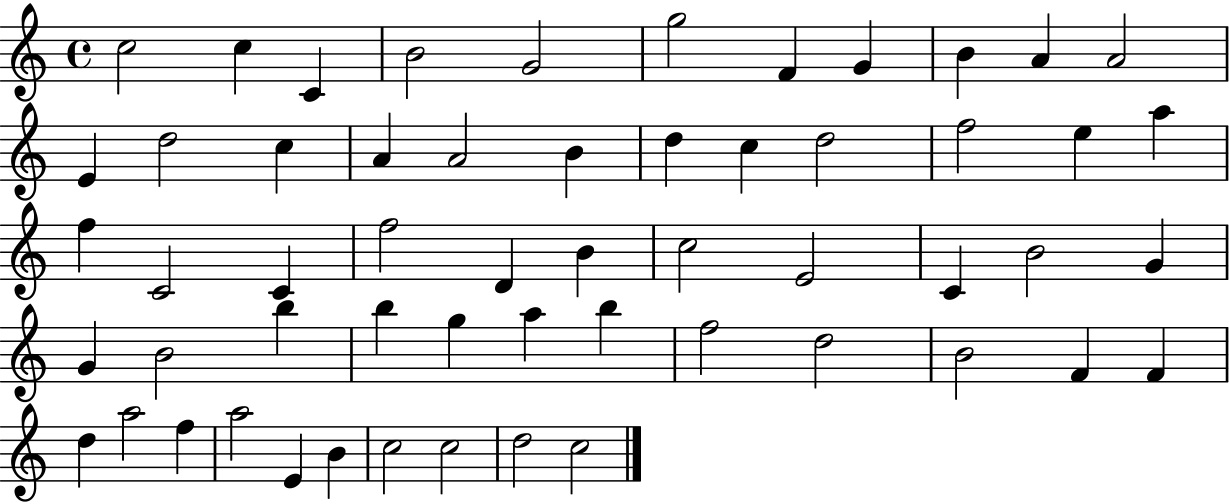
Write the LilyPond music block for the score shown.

{
  \clef treble
  \time 4/4
  \defaultTimeSignature
  \key c \major
  c''2 c''4 c'4 | b'2 g'2 | g''2 f'4 g'4 | b'4 a'4 a'2 | \break e'4 d''2 c''4 | a'4 a'2 b'4 | d''4 c''4 d''2 | f''2 e''4 a''4 | \break f''4 c'2 c'4 | f''2 d'4 b'4 | c''2 e'2 | c'4 b'2 g'4 | \break g'4 b'2 b''4 | b''4 g''4 a''4 b''4 | f''2 d''2 | b'2 f'4 f'4 | \break d''4 a''2 f''4 | a''2 e'4 b'4 | c''2 c''2 | d''2 c''2 | \break \bar "|."
}